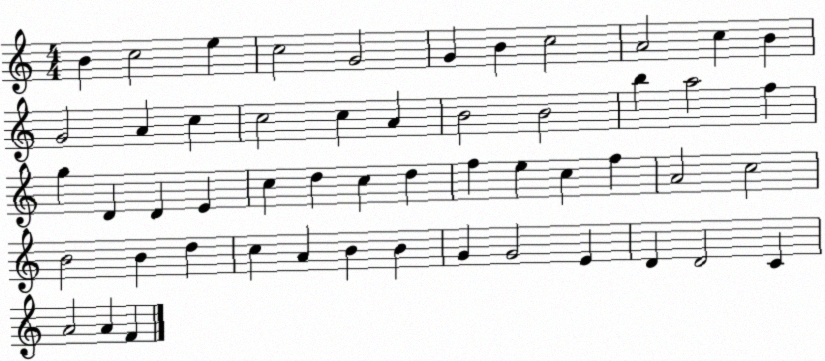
X:1
T:
M:4/4
L:1/8
K:C
B2 c4 e2 | c4 G4 | G2 B2 c4 | A4 c2 B2 |
G4 A2 c2 | c4 c2 A2 | B4 B4 | b2 a4 f2 |
g2 D2 D2 E2 | c2 d2 c2 d2 | f2 e2 c2 f2 | A4 c4 |
B4 B2 d2 | c2 A2 B2 B2 | G2 G4 E2 | D2 D4 C2 |
A4 A2 F2 |]